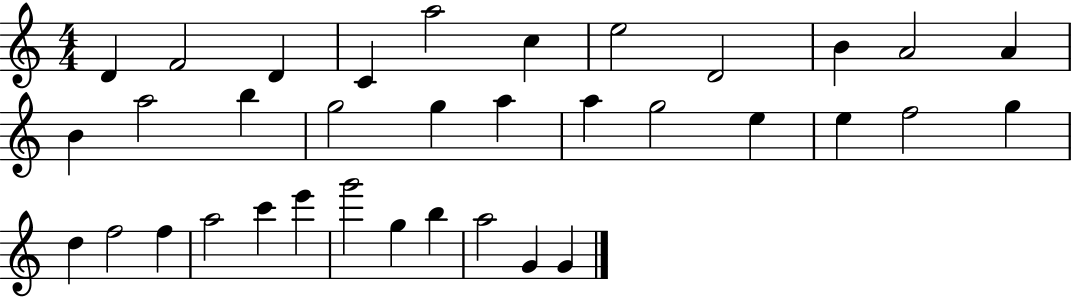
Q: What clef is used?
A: treble